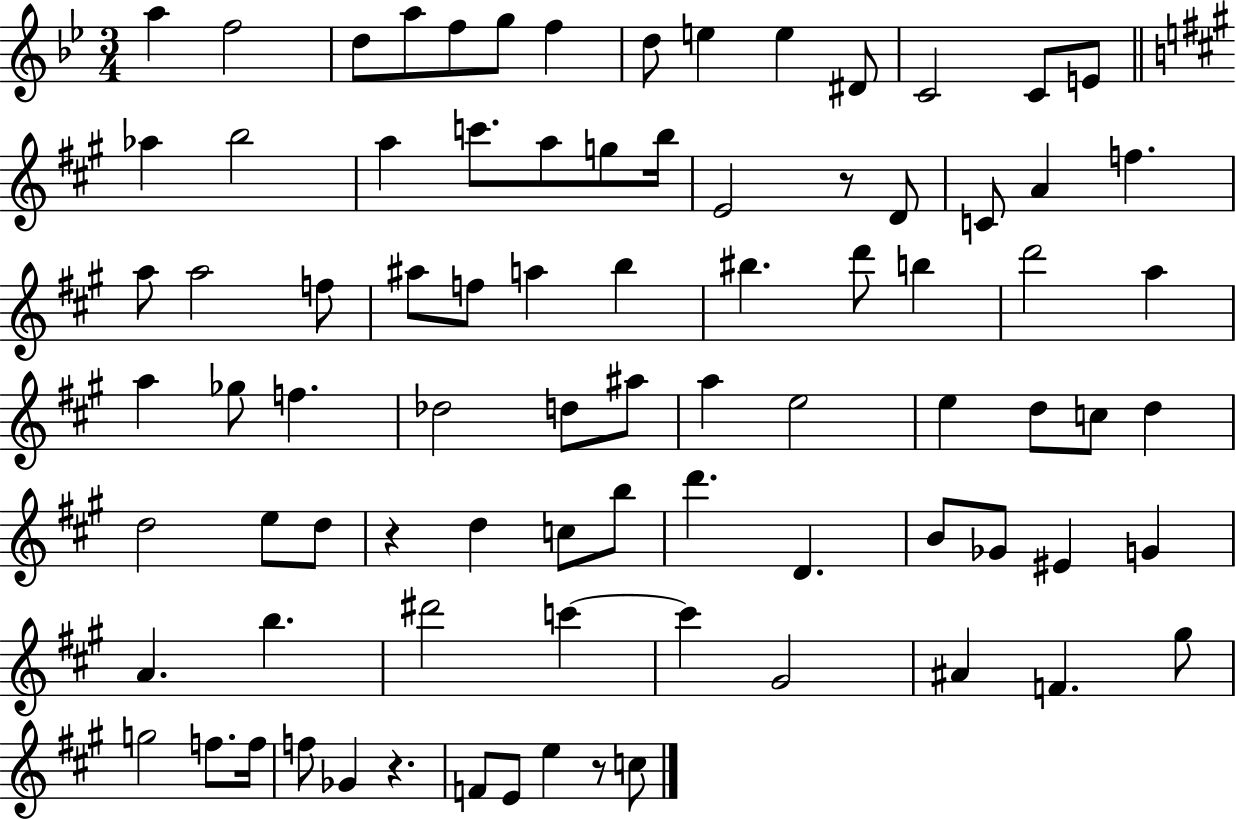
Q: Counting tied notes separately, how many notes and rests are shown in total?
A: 84